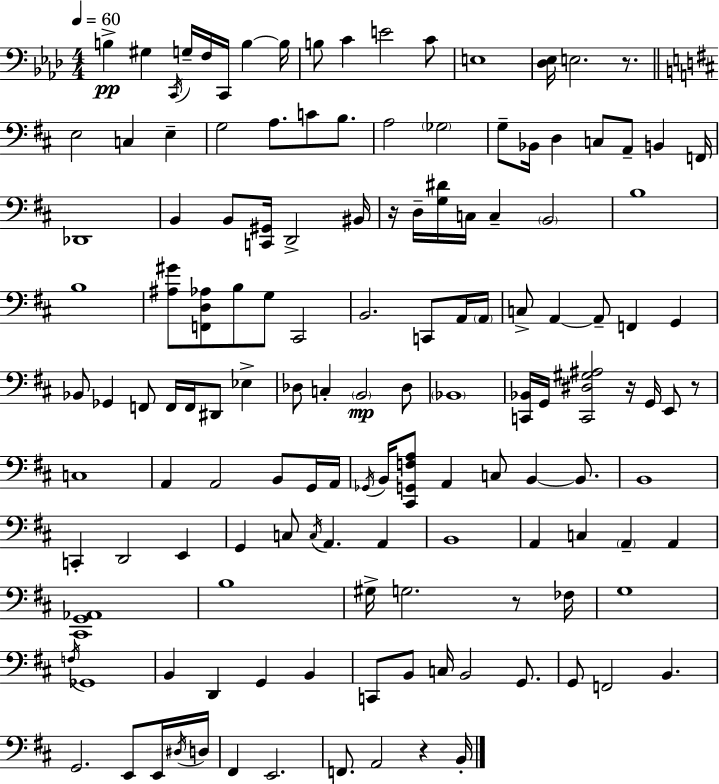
B3/q G#3/q {C2/s} G3/s F3/s C2/s B3/q B3/s B3/e C4/q E4/h C4/e E3/w [Db3,Eb3]/s E3/h. R/e. E3/h C3/q E3/q G3/h A3/e. C4/e B3/e. A3/h Gb3/h G3/e Bb2/s D3/q C3/e A2/e B2/q F2/s Db2/w B2/q B2/e [C2,G#2]/s D2/h B#2/s R/s D3/s [G3,D#4]/s C3/s C3/q B2/h B3/w B3/w [A#3,G#4]/e [F2,D3,Ab3]/e B3/e G3/e C#2/h B2/h. C2/e A2/s A2/s C3/e A2/q A2/e F2/q G2/q Bb2/e Gb2/q F2/e F2/s F2/s D#2/e Eb3/q Db3/e C3/q B2/h Db3/e Bb2/w [C2,Bb2]/s G2/s [C2,D#3,G#3,A#3]/h R/s G2/s E2/e R/e C3/w A2/q A2/h B2/e G2/s A2/s {Gb2/s} B2/s [C#2,G2,F3,A3]/e A2/q C3/e B2/q B2/e. B2/w C2/q D2/h E2/q G2/q C3/e {C3/s} A2/q. A2/q B2/w A2/q C3/q A2/q A2/q [C#2,G2,Ab2]/w B3/w G#3/s G3/h. R/e Fb3/s G3/w {F3/s} Gb2/w B2/q D2/q G2/q B2/q C2/e B2/e C3/s B2/h G2/e. G2/e F2/h B2/q. G2/h. E2/e E2/s {D#3/s} D3/s F#2/q E2/h. F2/e. A2/h R/q B2/s